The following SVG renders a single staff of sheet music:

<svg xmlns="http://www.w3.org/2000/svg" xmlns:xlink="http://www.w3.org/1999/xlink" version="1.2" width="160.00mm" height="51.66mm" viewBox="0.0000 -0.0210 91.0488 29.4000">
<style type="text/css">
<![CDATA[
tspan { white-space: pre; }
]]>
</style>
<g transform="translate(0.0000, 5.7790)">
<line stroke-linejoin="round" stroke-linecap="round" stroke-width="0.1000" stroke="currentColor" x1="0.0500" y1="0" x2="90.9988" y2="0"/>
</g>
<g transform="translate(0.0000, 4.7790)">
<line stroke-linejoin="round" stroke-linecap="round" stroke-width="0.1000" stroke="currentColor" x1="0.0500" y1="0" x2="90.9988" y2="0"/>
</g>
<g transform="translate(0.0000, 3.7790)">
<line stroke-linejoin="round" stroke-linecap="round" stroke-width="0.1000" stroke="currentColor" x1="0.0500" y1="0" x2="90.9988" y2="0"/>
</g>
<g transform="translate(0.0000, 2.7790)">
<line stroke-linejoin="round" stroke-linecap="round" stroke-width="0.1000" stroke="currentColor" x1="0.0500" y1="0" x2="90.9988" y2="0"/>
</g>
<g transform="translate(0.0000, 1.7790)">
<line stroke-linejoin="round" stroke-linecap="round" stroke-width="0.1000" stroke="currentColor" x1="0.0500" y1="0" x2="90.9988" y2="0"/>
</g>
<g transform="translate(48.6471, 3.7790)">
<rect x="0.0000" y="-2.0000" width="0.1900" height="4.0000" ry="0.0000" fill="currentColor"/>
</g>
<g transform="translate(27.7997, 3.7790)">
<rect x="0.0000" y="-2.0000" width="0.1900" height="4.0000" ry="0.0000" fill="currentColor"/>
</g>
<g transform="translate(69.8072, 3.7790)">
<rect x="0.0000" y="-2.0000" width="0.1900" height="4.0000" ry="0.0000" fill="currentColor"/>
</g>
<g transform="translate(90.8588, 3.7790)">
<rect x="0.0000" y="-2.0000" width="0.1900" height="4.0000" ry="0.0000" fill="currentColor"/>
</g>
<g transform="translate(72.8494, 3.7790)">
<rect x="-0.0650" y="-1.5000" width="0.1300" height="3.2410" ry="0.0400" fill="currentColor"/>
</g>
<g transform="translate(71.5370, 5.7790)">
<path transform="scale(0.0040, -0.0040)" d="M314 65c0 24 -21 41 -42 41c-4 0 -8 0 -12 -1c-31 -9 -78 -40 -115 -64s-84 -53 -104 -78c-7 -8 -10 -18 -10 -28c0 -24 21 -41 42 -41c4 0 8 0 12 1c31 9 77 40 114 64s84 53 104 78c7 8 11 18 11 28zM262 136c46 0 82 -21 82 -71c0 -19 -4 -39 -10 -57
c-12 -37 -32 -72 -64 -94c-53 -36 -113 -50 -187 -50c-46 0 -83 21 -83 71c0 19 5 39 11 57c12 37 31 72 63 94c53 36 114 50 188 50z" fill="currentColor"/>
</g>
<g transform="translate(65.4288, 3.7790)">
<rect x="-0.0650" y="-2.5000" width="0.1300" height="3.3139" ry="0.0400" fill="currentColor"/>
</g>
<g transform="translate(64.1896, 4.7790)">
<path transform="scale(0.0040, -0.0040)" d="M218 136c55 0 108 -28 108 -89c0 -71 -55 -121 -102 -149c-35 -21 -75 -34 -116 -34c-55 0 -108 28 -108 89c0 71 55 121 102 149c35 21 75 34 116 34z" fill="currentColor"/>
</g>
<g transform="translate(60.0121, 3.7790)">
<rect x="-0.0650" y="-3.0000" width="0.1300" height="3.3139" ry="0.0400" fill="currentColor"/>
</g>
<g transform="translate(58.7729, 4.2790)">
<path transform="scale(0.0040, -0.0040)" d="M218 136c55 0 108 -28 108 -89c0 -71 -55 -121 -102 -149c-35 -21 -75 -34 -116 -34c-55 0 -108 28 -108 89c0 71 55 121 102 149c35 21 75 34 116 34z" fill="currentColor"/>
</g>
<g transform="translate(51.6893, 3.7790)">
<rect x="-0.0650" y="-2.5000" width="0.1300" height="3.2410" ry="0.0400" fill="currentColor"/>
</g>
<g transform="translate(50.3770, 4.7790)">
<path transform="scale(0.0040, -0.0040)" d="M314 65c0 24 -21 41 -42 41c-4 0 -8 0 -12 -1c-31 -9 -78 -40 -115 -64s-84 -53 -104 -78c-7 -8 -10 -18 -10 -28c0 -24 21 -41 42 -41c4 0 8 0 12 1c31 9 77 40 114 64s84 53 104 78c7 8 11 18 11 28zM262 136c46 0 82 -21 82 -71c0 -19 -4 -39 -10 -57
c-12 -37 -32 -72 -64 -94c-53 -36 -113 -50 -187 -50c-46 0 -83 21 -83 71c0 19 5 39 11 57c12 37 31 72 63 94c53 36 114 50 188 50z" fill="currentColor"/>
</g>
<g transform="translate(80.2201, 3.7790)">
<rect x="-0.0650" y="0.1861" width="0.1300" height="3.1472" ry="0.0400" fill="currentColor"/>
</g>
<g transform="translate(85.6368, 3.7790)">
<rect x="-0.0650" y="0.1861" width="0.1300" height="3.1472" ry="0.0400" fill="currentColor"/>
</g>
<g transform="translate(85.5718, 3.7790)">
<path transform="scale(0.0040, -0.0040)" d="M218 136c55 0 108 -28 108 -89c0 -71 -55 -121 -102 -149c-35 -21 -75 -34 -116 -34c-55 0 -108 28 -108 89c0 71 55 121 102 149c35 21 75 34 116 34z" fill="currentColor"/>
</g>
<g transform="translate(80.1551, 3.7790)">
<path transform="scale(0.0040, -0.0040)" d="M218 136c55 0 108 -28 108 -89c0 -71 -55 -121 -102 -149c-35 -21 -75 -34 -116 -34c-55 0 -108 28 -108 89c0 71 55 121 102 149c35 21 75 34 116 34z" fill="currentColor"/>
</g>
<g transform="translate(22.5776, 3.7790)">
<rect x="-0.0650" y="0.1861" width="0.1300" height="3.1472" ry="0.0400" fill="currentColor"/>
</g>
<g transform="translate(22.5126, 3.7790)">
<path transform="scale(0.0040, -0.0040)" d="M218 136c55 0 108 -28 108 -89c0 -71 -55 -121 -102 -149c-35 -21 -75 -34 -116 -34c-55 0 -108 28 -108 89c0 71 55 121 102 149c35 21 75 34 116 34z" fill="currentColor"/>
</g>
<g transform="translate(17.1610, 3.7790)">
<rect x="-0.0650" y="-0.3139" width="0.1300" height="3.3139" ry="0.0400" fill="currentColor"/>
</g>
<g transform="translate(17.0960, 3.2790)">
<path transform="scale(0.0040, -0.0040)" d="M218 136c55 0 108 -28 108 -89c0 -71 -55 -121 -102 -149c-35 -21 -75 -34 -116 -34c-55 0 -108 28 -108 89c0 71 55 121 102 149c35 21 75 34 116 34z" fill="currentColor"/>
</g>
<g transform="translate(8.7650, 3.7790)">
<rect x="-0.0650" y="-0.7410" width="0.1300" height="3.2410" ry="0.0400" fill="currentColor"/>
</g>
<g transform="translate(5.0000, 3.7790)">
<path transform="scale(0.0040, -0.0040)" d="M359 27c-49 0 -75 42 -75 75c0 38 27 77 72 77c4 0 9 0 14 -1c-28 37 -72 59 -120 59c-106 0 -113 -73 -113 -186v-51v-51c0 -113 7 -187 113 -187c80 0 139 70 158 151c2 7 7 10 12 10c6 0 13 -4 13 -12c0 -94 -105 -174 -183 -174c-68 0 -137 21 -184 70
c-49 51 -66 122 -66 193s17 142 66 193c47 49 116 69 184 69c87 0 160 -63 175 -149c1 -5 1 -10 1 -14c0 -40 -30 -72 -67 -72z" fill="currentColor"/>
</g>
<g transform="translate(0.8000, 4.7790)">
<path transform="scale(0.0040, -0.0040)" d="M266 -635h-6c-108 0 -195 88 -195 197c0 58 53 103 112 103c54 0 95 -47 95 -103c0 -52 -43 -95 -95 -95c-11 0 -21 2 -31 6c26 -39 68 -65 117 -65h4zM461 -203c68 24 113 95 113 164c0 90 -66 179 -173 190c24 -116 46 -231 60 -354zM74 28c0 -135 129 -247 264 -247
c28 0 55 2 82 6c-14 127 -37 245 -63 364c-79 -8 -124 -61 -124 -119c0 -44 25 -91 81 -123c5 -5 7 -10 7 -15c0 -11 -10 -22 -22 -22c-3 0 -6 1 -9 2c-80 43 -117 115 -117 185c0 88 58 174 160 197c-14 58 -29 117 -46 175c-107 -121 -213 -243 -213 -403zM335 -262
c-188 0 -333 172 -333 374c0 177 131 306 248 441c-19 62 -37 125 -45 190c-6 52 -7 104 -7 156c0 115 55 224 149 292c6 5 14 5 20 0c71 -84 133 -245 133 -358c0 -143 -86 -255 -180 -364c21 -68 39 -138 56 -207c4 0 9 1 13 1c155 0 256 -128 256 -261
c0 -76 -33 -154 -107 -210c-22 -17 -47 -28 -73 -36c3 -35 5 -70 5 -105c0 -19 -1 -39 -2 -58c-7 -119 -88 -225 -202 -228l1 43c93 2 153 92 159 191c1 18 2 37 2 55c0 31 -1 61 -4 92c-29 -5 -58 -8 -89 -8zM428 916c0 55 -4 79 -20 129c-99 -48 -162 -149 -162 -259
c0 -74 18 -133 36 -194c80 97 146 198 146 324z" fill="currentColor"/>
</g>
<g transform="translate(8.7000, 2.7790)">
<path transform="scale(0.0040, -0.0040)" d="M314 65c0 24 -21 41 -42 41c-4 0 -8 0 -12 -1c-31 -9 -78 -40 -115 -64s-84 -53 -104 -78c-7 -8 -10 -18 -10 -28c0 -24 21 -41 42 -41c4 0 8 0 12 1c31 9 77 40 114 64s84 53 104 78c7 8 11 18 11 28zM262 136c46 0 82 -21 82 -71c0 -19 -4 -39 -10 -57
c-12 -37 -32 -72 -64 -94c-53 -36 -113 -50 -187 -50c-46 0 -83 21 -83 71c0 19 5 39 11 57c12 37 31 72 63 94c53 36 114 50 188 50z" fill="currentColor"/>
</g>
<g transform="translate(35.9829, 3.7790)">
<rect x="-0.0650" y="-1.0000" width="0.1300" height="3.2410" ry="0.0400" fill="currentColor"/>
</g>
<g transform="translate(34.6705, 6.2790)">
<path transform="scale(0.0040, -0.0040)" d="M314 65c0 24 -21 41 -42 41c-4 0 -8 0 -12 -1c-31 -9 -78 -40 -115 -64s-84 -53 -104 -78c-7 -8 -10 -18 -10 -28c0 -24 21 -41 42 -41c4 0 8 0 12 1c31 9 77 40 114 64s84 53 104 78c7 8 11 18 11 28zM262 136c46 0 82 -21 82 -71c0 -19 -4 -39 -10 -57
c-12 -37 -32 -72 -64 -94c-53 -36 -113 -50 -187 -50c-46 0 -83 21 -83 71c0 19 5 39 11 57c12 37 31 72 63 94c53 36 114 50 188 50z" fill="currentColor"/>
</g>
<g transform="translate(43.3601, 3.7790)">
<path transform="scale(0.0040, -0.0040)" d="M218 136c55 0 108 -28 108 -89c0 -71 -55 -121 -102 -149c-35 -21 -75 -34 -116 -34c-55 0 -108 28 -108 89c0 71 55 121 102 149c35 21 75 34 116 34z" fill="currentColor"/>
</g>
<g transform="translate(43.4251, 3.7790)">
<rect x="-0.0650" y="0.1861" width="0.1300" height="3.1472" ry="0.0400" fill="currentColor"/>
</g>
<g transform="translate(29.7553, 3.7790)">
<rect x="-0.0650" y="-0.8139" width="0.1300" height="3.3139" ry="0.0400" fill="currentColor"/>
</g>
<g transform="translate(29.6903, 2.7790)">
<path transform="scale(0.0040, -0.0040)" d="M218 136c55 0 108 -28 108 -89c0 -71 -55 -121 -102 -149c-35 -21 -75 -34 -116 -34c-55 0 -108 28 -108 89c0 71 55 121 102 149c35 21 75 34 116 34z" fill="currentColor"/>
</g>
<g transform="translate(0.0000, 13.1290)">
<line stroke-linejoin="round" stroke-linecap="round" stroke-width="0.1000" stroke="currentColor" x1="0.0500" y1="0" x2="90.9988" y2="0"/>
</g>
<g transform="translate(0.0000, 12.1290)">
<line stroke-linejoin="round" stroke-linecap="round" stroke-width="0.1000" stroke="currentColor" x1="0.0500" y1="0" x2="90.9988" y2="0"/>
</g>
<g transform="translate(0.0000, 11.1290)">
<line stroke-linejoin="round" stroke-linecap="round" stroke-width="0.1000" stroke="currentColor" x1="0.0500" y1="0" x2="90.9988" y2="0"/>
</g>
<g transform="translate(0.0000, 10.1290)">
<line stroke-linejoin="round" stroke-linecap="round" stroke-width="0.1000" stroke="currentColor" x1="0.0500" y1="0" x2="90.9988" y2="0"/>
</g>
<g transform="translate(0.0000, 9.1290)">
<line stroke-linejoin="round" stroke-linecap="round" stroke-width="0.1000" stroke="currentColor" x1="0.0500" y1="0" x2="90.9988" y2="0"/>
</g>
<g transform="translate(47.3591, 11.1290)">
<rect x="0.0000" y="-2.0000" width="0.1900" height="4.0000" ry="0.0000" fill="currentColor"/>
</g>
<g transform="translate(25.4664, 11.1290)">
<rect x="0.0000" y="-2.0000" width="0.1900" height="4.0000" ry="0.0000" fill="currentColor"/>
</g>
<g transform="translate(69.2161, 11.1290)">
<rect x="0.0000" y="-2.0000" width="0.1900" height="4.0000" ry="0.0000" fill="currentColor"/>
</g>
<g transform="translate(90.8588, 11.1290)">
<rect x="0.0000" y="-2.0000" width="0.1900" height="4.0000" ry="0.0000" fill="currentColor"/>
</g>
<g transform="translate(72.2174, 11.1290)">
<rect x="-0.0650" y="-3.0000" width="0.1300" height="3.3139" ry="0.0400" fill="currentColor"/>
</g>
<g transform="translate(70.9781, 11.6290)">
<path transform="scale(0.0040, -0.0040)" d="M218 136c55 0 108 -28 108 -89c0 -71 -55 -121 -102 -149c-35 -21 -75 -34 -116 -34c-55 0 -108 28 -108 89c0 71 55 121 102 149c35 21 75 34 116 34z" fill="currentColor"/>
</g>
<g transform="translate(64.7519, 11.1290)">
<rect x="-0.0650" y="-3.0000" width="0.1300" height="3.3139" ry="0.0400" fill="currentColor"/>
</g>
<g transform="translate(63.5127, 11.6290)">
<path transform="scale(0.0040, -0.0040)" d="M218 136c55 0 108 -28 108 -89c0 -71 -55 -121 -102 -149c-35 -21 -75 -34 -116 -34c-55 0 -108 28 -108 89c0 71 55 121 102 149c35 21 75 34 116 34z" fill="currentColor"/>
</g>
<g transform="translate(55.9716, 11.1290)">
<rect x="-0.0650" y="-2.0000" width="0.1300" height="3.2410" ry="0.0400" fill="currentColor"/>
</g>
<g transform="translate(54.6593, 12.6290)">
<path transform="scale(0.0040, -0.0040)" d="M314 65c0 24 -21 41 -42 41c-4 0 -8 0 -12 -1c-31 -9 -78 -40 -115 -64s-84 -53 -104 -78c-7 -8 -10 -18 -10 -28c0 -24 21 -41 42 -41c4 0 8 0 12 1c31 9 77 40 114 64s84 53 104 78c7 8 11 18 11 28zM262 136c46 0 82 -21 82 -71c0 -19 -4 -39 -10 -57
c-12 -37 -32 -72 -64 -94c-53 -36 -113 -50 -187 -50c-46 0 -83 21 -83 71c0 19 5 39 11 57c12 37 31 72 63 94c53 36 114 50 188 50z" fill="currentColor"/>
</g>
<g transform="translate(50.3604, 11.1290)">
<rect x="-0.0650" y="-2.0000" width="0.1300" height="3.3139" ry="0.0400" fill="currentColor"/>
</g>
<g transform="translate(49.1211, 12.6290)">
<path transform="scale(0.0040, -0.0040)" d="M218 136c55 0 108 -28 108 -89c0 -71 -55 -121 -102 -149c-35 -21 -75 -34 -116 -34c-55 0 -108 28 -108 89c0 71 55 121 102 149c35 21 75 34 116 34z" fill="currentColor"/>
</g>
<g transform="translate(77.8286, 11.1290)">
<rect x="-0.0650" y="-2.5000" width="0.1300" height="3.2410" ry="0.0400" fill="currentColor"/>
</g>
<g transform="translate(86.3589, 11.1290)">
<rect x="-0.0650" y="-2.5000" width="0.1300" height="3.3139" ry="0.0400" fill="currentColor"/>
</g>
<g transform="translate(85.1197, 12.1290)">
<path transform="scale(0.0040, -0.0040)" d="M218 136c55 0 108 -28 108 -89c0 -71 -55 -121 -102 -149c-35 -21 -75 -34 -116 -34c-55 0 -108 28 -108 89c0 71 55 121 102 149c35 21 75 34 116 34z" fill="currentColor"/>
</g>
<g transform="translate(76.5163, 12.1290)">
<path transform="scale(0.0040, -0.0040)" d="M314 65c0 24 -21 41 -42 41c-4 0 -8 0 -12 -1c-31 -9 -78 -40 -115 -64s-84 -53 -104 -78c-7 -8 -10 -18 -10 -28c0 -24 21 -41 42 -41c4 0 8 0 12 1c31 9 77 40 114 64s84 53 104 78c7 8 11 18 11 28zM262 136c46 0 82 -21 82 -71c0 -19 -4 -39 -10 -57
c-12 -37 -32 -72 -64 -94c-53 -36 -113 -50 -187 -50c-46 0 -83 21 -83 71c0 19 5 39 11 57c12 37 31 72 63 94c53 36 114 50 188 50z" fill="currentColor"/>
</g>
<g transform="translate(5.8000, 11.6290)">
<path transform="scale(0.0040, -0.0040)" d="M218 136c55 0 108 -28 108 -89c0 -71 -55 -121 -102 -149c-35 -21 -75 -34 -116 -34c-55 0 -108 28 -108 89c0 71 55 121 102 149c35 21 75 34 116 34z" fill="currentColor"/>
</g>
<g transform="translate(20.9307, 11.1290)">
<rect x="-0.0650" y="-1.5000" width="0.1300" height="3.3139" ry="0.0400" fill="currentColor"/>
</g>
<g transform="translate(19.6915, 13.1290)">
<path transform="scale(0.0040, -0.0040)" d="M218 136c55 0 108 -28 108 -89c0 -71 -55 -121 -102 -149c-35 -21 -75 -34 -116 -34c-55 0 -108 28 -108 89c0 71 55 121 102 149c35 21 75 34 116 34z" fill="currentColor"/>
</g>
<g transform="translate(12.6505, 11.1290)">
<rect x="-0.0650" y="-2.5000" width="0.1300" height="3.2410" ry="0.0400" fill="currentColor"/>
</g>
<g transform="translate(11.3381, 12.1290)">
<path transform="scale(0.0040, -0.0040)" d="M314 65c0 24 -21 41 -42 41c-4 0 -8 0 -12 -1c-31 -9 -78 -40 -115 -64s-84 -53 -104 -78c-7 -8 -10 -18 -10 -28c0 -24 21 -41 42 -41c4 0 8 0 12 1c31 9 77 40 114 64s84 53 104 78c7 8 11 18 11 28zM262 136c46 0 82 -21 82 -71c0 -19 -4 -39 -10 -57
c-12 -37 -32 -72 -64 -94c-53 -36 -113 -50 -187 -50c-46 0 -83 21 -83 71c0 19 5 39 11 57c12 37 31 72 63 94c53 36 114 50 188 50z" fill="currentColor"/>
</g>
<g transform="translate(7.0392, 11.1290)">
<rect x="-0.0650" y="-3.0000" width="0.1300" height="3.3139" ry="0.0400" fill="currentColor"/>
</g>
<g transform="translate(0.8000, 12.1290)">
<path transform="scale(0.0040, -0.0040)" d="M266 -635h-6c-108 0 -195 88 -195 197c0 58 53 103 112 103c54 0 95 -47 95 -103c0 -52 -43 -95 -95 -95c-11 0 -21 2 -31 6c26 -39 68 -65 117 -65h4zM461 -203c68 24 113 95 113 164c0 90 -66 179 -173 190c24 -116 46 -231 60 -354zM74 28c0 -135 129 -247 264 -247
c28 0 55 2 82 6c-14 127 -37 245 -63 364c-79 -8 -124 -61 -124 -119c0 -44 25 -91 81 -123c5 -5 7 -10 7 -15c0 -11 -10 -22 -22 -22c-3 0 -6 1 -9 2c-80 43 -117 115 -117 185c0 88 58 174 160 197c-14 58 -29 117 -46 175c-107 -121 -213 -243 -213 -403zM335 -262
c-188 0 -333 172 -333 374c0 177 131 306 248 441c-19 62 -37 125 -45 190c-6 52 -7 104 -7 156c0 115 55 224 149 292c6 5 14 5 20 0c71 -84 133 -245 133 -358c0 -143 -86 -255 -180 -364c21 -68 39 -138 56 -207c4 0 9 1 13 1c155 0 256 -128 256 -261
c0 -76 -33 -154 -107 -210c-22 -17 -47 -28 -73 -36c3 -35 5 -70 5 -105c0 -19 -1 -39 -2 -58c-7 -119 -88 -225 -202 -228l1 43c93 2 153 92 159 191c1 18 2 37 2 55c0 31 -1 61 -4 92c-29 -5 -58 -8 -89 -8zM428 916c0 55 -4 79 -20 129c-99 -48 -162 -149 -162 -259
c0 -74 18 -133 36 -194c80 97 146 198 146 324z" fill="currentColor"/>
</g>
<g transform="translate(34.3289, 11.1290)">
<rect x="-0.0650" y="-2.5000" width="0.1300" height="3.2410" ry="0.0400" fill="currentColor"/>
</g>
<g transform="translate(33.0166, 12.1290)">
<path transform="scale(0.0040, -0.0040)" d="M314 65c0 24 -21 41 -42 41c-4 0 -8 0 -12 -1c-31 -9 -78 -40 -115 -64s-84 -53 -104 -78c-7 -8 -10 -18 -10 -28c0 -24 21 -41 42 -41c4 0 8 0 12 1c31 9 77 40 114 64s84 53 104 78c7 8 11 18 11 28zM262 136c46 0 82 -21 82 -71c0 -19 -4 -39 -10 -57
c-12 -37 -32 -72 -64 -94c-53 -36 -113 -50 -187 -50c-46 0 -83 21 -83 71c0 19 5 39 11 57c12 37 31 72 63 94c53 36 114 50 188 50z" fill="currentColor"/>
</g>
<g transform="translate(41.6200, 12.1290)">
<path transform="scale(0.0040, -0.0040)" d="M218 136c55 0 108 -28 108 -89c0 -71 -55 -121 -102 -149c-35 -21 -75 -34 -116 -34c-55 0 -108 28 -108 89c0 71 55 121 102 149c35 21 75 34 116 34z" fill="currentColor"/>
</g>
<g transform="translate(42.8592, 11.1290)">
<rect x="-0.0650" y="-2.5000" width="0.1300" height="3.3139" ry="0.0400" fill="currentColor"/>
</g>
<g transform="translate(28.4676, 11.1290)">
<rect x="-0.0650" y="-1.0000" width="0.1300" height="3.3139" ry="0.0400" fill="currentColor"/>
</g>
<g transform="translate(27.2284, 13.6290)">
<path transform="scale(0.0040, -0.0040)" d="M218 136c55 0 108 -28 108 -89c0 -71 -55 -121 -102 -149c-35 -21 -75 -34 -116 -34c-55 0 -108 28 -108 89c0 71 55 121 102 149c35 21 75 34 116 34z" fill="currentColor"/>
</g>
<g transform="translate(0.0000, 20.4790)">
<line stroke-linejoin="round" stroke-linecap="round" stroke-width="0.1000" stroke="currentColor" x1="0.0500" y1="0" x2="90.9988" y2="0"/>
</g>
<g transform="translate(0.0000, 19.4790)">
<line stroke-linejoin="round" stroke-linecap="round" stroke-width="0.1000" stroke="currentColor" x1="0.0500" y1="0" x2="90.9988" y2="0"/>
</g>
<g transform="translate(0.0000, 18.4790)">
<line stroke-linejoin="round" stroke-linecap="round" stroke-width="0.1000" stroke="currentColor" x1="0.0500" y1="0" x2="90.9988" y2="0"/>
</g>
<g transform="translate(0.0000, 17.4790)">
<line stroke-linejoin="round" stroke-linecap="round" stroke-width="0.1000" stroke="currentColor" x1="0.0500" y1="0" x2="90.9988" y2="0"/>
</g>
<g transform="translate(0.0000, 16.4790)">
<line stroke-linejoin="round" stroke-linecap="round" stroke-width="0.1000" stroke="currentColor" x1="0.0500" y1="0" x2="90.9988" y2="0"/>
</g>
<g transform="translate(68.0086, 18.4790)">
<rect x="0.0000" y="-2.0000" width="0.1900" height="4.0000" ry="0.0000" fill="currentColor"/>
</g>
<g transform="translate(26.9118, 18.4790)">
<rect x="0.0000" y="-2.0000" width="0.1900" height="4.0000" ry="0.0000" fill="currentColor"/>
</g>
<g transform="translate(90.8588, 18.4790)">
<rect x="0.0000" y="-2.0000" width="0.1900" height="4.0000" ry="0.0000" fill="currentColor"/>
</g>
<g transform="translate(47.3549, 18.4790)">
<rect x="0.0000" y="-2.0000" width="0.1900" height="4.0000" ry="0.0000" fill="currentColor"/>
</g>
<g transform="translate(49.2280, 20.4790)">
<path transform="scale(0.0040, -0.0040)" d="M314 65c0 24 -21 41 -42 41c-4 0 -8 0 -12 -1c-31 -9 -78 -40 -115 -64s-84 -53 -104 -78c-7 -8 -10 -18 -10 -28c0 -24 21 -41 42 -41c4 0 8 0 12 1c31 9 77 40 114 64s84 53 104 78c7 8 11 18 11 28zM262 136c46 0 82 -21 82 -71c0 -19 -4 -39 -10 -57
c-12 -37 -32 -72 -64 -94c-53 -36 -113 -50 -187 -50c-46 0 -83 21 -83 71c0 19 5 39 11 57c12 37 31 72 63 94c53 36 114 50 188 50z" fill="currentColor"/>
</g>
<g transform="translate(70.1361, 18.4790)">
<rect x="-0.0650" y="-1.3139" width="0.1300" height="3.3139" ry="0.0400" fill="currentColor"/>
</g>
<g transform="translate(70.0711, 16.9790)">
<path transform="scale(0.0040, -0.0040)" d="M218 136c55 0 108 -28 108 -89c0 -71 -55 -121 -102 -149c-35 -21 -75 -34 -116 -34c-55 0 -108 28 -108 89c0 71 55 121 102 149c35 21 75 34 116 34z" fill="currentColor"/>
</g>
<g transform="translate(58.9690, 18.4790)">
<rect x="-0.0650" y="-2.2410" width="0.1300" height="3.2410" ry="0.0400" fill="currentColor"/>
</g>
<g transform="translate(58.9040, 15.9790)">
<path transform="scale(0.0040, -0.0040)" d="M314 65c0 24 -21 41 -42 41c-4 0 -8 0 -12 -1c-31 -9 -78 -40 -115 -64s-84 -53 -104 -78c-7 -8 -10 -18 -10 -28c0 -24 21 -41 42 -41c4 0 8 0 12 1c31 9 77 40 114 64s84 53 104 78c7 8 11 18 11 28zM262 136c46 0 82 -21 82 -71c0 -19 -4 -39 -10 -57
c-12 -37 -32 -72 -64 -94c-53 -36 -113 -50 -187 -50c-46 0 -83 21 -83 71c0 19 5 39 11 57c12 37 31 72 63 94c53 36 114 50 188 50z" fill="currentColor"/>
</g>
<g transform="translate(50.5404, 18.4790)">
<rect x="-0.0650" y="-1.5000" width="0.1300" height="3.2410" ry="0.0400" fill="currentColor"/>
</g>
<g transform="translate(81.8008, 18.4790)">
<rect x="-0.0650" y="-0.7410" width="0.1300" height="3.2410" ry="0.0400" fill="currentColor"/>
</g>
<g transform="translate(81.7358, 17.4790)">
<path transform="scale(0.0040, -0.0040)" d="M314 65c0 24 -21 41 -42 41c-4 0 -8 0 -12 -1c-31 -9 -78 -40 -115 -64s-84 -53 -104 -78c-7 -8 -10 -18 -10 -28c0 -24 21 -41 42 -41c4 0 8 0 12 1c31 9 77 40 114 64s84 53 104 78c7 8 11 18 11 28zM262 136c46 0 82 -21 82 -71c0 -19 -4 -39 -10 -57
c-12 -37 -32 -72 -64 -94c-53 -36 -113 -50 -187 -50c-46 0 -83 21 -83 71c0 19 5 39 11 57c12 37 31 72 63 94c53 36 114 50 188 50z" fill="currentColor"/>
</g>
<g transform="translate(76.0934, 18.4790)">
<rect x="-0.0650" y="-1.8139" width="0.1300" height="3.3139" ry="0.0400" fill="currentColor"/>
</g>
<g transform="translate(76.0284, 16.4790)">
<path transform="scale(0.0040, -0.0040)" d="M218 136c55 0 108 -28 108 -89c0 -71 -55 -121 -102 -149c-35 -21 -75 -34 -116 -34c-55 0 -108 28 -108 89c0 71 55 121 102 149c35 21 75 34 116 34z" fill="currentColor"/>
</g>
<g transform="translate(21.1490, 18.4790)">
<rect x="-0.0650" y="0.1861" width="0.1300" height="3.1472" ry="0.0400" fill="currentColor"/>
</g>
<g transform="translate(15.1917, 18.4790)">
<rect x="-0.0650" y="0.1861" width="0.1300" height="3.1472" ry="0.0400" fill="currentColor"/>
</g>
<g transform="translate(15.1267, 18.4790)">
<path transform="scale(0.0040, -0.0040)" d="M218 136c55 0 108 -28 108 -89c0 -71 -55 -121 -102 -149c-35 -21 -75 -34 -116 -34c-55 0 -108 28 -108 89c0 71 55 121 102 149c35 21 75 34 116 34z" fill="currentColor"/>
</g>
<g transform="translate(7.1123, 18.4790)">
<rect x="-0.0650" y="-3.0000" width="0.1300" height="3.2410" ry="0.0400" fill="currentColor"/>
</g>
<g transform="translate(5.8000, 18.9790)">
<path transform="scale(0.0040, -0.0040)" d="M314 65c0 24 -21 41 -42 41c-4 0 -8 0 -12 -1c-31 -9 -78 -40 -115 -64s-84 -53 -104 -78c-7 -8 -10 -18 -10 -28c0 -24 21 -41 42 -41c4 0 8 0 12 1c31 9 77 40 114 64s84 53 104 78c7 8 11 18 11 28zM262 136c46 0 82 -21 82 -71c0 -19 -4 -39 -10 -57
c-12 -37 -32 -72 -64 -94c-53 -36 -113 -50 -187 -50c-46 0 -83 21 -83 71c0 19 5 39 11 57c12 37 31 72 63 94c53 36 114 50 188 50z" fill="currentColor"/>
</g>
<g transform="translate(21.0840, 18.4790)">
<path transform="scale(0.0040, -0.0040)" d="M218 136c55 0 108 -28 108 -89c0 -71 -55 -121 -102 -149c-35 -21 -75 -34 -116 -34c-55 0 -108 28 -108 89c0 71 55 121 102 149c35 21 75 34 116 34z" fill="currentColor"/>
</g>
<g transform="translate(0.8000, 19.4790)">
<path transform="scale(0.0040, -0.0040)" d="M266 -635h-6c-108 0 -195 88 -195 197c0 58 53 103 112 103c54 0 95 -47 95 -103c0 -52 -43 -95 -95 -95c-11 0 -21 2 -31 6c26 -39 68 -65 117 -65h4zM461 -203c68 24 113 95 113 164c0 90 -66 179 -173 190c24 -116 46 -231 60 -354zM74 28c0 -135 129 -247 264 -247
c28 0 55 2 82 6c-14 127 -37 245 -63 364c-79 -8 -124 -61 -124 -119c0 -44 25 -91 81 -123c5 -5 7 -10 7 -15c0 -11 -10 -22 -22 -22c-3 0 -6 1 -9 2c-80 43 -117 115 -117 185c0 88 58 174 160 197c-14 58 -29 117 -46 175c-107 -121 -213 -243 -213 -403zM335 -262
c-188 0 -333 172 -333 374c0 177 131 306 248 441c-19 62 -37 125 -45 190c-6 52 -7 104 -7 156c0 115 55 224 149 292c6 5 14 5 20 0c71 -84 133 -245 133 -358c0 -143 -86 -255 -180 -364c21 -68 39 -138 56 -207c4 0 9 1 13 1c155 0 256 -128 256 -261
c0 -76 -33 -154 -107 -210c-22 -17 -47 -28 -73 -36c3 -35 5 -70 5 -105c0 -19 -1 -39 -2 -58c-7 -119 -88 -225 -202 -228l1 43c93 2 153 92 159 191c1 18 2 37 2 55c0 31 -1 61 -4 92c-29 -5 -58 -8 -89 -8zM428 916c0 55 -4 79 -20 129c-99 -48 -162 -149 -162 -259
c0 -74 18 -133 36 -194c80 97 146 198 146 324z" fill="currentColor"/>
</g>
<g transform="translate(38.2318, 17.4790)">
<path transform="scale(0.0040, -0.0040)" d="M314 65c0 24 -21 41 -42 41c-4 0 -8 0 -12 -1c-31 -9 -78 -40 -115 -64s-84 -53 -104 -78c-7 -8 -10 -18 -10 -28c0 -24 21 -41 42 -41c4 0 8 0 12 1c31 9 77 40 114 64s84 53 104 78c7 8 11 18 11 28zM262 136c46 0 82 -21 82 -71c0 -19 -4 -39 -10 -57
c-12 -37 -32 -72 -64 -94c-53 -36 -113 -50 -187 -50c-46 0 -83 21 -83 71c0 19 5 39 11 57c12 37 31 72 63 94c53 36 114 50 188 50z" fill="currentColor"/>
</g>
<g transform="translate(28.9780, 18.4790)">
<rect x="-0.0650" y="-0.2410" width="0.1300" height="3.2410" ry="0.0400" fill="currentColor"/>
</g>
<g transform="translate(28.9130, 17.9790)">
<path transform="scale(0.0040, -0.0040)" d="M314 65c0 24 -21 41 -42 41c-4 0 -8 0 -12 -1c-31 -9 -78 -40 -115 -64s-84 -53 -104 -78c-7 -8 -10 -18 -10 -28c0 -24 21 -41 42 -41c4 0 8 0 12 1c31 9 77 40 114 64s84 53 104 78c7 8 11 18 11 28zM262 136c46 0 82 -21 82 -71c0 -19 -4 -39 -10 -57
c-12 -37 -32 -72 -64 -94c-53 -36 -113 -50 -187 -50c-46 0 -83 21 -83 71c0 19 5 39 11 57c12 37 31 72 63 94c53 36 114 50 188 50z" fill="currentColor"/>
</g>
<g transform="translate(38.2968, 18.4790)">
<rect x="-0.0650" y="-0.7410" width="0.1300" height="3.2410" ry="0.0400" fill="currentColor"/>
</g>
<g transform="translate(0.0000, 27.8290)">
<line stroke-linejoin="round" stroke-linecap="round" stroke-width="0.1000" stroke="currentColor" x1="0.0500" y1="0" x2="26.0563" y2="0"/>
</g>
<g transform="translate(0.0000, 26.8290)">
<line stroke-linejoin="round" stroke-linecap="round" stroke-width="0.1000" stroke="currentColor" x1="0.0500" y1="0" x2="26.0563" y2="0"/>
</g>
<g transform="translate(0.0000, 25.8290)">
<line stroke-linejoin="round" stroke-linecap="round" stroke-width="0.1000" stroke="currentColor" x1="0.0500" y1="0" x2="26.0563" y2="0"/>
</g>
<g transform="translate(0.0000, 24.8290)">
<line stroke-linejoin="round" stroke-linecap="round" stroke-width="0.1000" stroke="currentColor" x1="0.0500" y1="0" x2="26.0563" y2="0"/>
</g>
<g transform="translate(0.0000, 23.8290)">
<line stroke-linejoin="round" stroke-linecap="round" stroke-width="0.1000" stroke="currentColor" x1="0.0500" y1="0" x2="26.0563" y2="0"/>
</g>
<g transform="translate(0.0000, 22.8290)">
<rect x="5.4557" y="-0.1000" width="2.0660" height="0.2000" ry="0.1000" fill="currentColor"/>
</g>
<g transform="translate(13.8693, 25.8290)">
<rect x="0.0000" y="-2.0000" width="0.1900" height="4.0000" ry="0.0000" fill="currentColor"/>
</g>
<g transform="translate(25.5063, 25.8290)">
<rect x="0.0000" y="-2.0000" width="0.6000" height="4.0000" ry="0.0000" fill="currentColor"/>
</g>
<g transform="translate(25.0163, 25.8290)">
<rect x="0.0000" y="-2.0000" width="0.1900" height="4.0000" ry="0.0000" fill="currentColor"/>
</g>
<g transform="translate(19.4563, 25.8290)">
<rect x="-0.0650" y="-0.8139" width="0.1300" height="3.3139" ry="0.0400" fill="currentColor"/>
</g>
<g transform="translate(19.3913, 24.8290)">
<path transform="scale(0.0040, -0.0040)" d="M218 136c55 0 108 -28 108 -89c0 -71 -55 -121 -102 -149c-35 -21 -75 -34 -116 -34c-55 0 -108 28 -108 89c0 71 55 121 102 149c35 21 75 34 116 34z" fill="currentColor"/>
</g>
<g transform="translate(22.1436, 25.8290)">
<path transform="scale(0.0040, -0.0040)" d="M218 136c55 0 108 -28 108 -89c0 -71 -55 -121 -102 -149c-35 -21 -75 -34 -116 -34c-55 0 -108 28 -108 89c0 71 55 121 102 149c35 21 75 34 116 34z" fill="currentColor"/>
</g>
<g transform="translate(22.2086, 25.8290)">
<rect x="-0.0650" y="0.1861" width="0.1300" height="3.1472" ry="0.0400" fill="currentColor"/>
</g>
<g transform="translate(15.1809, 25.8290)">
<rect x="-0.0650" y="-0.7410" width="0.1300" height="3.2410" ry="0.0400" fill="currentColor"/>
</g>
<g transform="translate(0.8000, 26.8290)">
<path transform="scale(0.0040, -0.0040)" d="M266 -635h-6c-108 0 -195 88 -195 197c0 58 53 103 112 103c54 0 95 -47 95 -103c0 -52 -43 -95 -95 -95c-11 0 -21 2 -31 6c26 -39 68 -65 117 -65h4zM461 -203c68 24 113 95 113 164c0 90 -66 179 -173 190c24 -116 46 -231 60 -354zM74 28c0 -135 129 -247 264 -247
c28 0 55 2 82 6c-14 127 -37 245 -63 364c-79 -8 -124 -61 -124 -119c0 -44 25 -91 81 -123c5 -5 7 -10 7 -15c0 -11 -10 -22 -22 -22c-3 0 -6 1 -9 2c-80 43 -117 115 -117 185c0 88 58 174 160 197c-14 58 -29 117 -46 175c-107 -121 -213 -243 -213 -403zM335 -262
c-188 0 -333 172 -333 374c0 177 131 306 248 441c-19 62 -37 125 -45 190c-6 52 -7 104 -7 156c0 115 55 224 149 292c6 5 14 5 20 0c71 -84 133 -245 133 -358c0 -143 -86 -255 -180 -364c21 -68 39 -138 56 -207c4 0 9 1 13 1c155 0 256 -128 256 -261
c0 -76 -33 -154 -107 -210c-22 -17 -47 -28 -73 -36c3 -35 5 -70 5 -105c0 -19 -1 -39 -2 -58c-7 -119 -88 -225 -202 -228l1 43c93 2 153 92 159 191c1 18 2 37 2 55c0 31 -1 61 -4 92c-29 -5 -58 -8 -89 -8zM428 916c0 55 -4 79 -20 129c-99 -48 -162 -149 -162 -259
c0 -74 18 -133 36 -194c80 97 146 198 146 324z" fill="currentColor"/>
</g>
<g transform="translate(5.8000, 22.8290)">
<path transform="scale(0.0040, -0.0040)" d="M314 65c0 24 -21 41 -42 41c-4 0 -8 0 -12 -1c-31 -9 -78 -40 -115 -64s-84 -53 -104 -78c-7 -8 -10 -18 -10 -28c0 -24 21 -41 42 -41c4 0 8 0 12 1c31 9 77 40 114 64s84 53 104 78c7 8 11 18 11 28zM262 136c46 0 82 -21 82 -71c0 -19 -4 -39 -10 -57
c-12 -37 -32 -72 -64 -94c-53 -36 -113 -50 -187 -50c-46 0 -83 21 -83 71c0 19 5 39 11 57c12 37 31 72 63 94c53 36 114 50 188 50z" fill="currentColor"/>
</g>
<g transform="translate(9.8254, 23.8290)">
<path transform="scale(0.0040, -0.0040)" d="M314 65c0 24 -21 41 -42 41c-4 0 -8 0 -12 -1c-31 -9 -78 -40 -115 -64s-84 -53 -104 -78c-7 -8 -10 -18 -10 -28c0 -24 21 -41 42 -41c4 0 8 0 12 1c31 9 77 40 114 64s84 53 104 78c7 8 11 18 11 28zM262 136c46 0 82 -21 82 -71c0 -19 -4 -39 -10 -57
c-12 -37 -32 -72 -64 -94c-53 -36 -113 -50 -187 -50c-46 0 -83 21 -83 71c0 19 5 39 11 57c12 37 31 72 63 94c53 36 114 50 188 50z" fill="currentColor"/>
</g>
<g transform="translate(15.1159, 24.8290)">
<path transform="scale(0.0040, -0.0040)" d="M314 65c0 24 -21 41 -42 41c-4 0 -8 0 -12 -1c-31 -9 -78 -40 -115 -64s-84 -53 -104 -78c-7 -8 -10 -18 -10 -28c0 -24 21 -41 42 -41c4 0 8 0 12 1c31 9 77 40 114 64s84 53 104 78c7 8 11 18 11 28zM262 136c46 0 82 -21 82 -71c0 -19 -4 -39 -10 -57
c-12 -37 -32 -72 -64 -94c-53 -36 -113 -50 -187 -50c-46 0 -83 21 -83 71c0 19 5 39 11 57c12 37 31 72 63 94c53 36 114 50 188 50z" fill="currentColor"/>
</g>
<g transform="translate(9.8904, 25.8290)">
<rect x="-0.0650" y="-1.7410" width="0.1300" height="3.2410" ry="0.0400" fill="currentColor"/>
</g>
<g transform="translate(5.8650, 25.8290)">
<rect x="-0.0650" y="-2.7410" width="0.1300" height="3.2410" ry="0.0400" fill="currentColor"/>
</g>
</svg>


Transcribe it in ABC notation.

X:1
T:
M:C
L:1/8
K:C
d4 c2 B2 | d2 D4 B2 | G4 A2 G2 | E4 B2 B2 |
A2 G4 E2 | D2 G4 G2 | F2 F4 A2 | A2 G4 G2 |
A4 B2 B2 | c4 d4 | E4 g4 | e2 f2 d4 |
a4 f4 | d4 d2 B2 |]